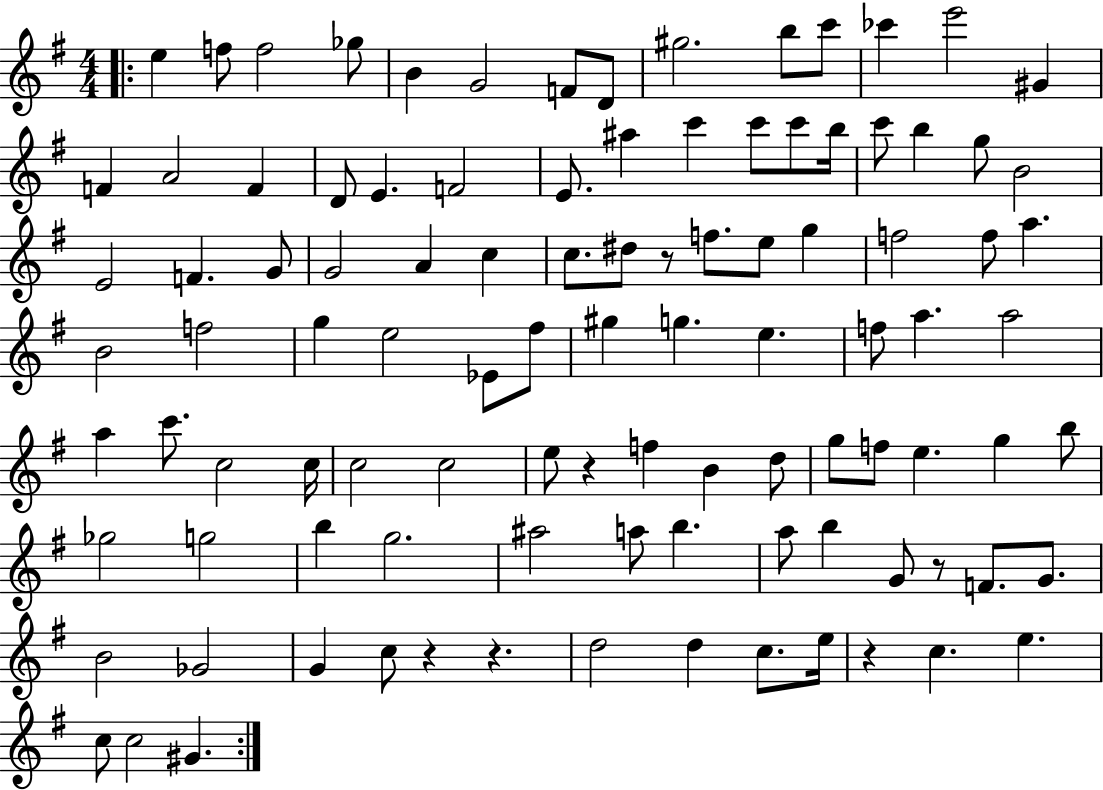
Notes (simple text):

E5/q F5/e F5/h Gb5/e B4/q G4/h F4/e D4/e G#5/h. B5/e C6/e Cb6/q E6/h G#4/q F4/q A4/h F4/q D4/e E4/q. F4/h E4/e. A#5/q C6/q C6/e C6/e B5/s C6/e B5/q G5/e B4/h E4/h F4/q. G4/e G4/h A4/q C5/q C5/e. D#5/e R/e F5/e. E5/e G5/q F5/h F5/e A5/q. B4/h F5/h G5/q E5/h Eb4/e F#5/e G#5/q G5/q. E5/q. F5/e A5/q. A5/h A5/q C6/e. C5/h C5/s C5/h C5/h E5/e R/q F5/q B4/q D5/e G5/e F5/e E5/q. G5/q B5/e Gb5/h G5/h B5/q G5/h. A#5/h A5/e B5/q. A5/e B5/q G4/e R/e F4/e. G4/e. B4/h Gb4/h G4/q C5/e R/q R/q. D5/h D5/q C5/e. E5/s R/q C5/q. E5/q. C5/e C5/h G#4/q.